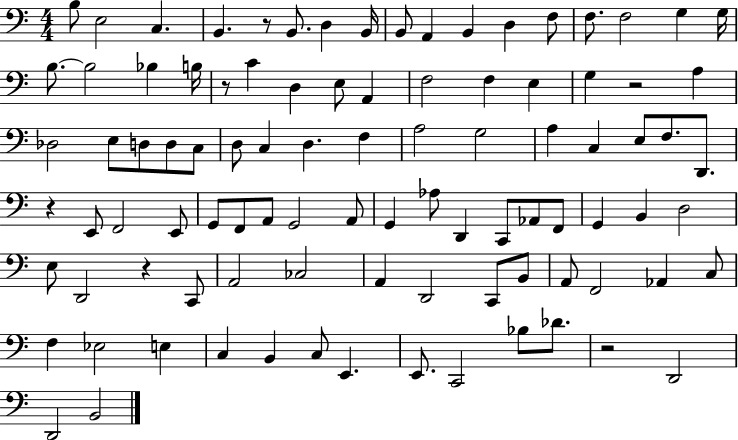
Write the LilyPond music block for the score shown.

{
  \clef bass
  \numericTimeSignature
  \time 4/4
  \key c \major
  b8 e2 c4. | b,4. r8 b,8. d4 b,16 | b,8 a,4 b,4 d4 f8 | f8. f2 g4 g16 | \break b8.~ b2 bes4 b16 | r8 c'4 d4 e8 a,4 | f2 f4 e4 | g4 r2 a4 | \break des2 e8 d8 d8 c8 | d8 c4 d4. f4 | a2 g2 | a4 c4 e8 f8. d,8. | \break r4 e,8 f,2 e,8 | g,8 f,8 a,8 g,2 a,8 | g,4 aes8 d,4 c,8 aes,8 f,8 | g,4 b,4 d2 | \break e8 d,2 r4 c,8 | a,2 ces2 | a,4 d,2 c,8 b,8 | a,8 f,2 aes,4 c8 | \break f4 ees2 e4 | c4 b,4 c8 e,4. | e,8. c,2 bes8 des'8. | r2 d,2 | \break d,2 b,2 | \bar "|."
}